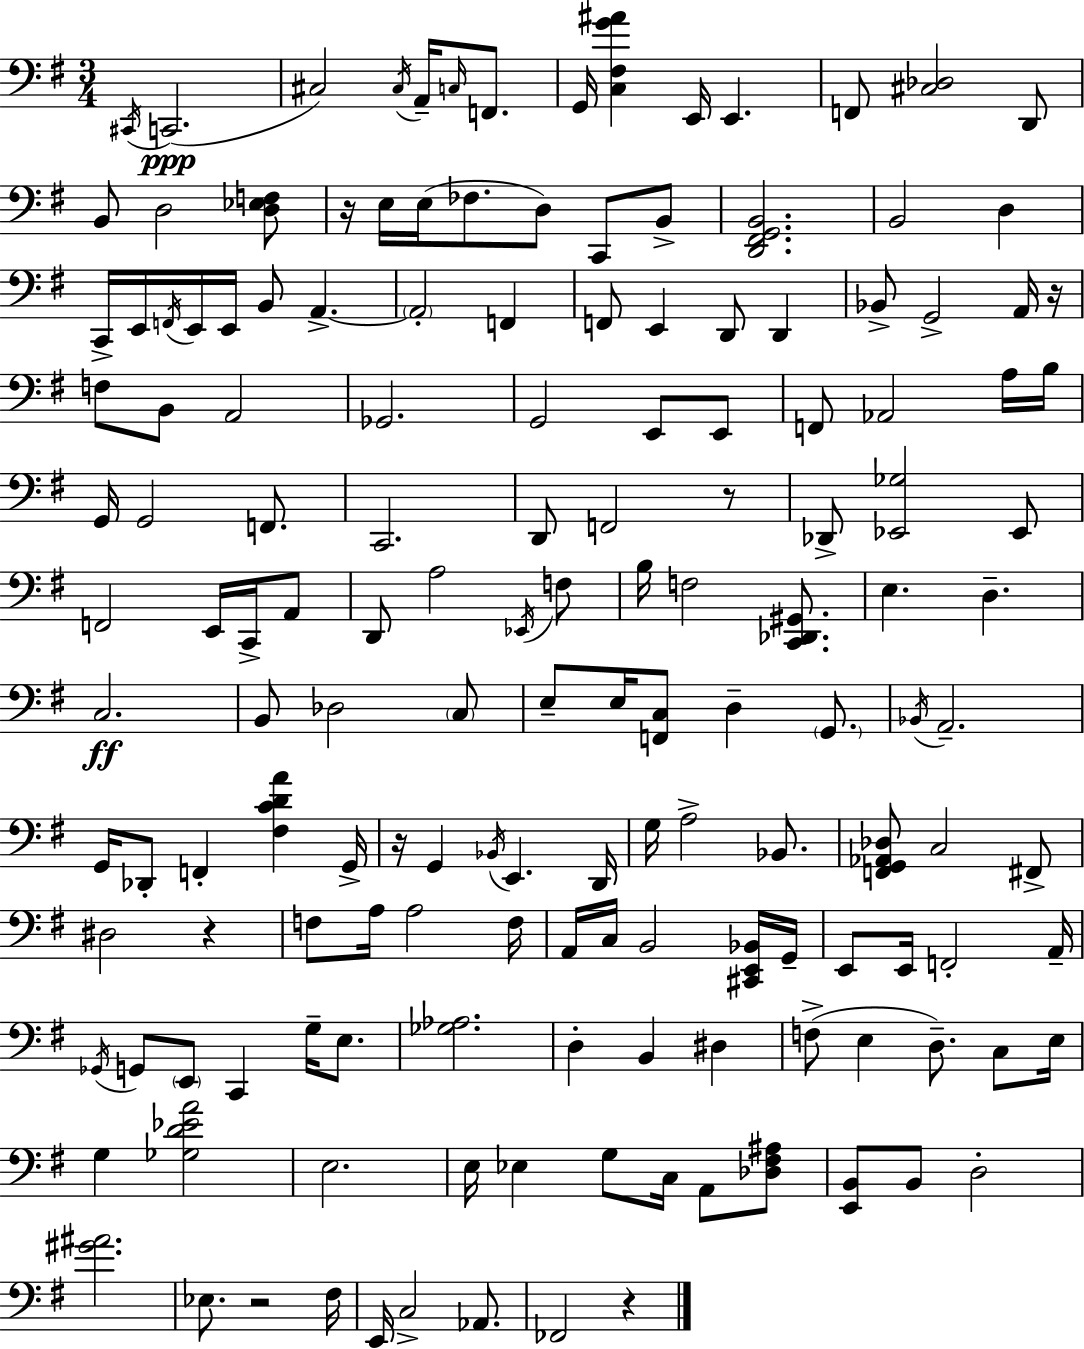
{
  \clef bass
  \numericTimeSignature
  \time 3/4
  \key g \major
  \acciaccatura { cis,16 }(\ppp c,2. | cis2) \acciaccatura { cis16 } a,16-- \grace { c16 } f,8. | g,16 <c fis g' ais'>4 e,16 e,4. | f,8 <cis des>2 d,8 | \break b,8 d2 <d ees f>8 | r16 e16 e16( fes8. d8) c,8 b,8-> | <d, fis, g, b,>2. | b,2 d4 | \break c,16-> e,16 \acciaccatura { f,16 } e,16 e,16 b,8 a,4.->~ | \parenthesize a,2-. f,4 | f,8 e,4 d,8 d,4 | bes,8-> g,2-> a,16 r16 | \break f8 b,8 a,2 | ges,2. | g,2 e,8 e,8 | f,8 aes,2 a16 b16 | \break g,16 g,2 f,8. | c,2. | d,8 f,2 r8 | des,8-> <ees, ges>2 ees,8 | \break f,2 e,16 c,16-> a,8 | d,8 a2 \acciaccatura { ees,16 } f8 | b16 f2 <c, des, gis,>8. | e4. d4.-- | \break c2.\ff | b,8 des2 \parenthesize c8 | e8-- e16 <f, c>8 d4-- \parenthesize g,8. | \acciaccatura { bes,16 } a,2.-- | \break g,16 des,8-. f,4-. <fis c' d' a'>4 g,16-> | r16 g,4 \acciaccatura { bes,16 } e,4. d,16 | g16 a2-> bes,8. | <f, g, aes, des>8 c2 fis,8-> | \break dis2 r4 | f8 a16 a2 f16 | a,16 c16 b,2 <cis, e, bes,>16 g,16-- | e,8 e,16 f,2-. a,16-- | \break \acciaccatura { ges,16 } g,8 \parenthesize e,8 c,4 g16-- e8. | <ges aes>2. | d4-. b,4 dis4 | f8->( e4 d8.--) c8 e16 | \break g4 <ges d' ees' a'>2 | e2. | e16 ees4 g8 c16 a,8 <des fis ais>8 | <e, b,>8 b,8 d2-. | \break <gis' ais'>2. | ees8. r2 fis16 | e,16 c2-> aes,8. | fes,2 r4 | \break \bar "|."
}